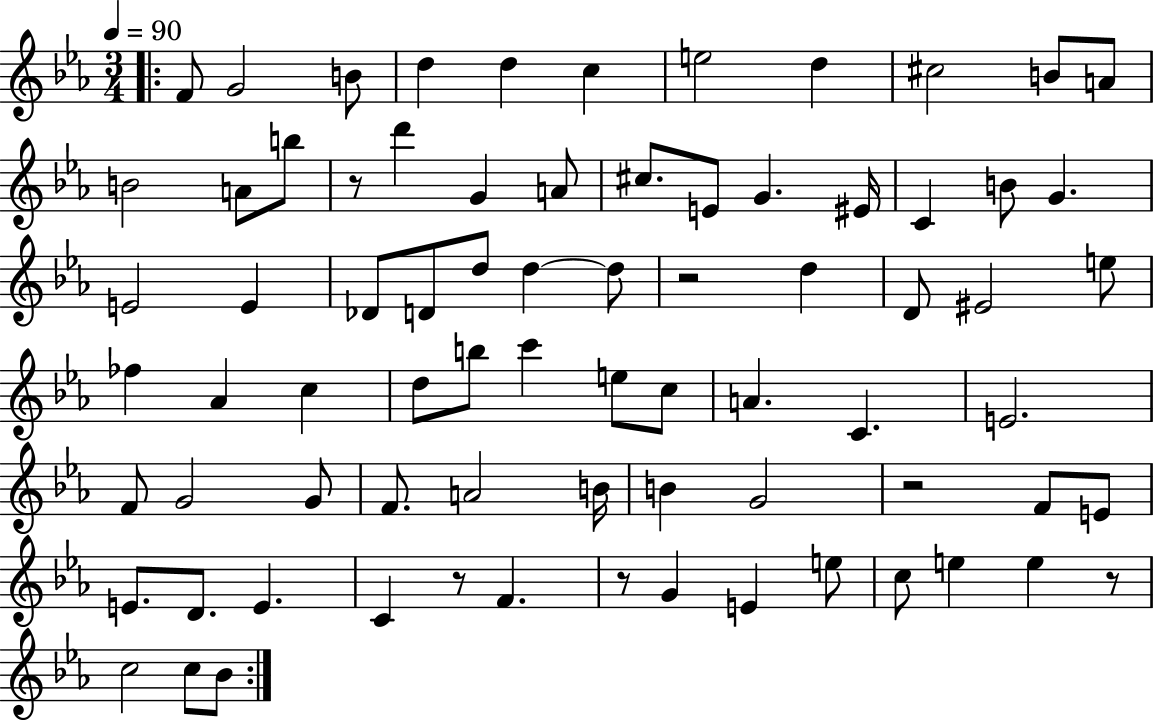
F4/e G4/h B4/e D5/q D5/q C5/q E5/h D5/q C#5/h B4/e A4/e B4/h A4/e B5/e R/e D6/q G4/q A4/e C#5/e. E4/e G4/q. E#4/s C4/q B4/e G4/q. E4/h E4/q Db4/e D4/e D5/e D5/q D5/e R/h D5/q D4/e E#4/h E5/e Fb5/q Ab4/q C5/q D5/e B5/e C6/q E5/e C5/e A4/q. C4/q. E4/h. F4/e G4/h G4/e F4/e. A4/h B4/s B4/q G4/h R/h F4/e E4/e E4/e. D4/e. E4/q. C4/q R/e F4/q. R/e G4/q E4/q E5/e C5/e E5/q E5/q R/e C5/h C5/e Bb4/e